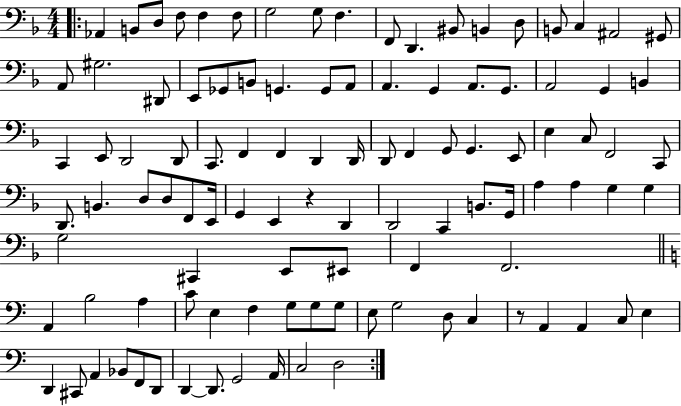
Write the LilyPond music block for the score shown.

{
  \clef bass
  \numericTimeSignature
  \time 4/4
  \key f \major
  \repeat volta 2 { \bar ".|:" aes,4 b,8 d8 f8 f4 f8 | g2 g8 f4. | f,8 d,4. bis,8 b,4 d8 | b,8 c4 ais,2 gis,8 | \break a,8 gis2. dis,8 | e,8 ges,8 b,8 g,4. g,8 a,8 | a,4. g,4 a,8. g,8. | a,2 g,4 b,4 | \break c,4 e,8 d,2 d,8 | c,8. f,4 f,4 d,4 d,16 | d,8 f,4 g,8 g,4. e,8 | e4 c8 f,2 c,8 | \break d,8. b,4. d8 d8 f,8 e,16 | g,4 e,4 r4 d,4 | d,2 c,4 b,8. g,16 | a4 a4 g4 g4 | \break g2 cis,4 e,8 eis,8 | f,4 f,2. | \bar "||" \break \key c \major a,4 b2 a4 | c'8 e4 f4 g8 g8 g8 | e8 g2 d8 c4 | r8 a,4 a,4 c8 e4 | \break d,4 cis,8 a,4 bes,8 f,8 d,8 | d,4~ d,8. g,2 a,16 | c2 d2 | }
}